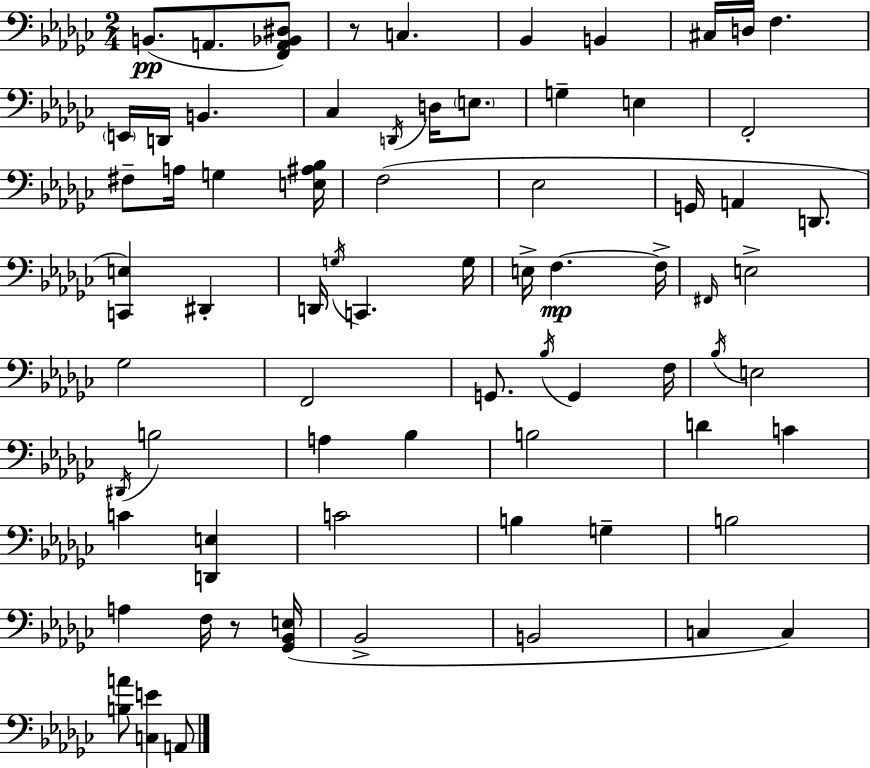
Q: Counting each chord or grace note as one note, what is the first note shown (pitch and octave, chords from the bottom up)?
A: B2